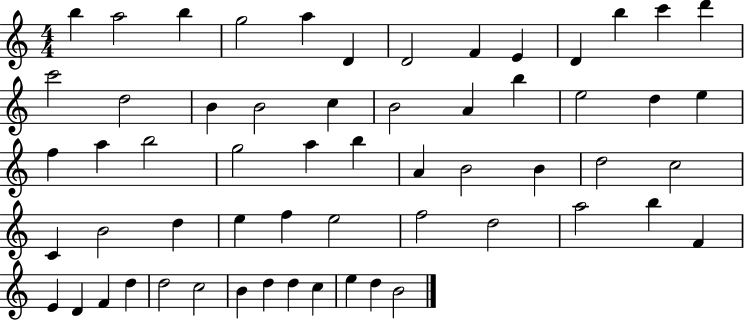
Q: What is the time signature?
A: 4/4